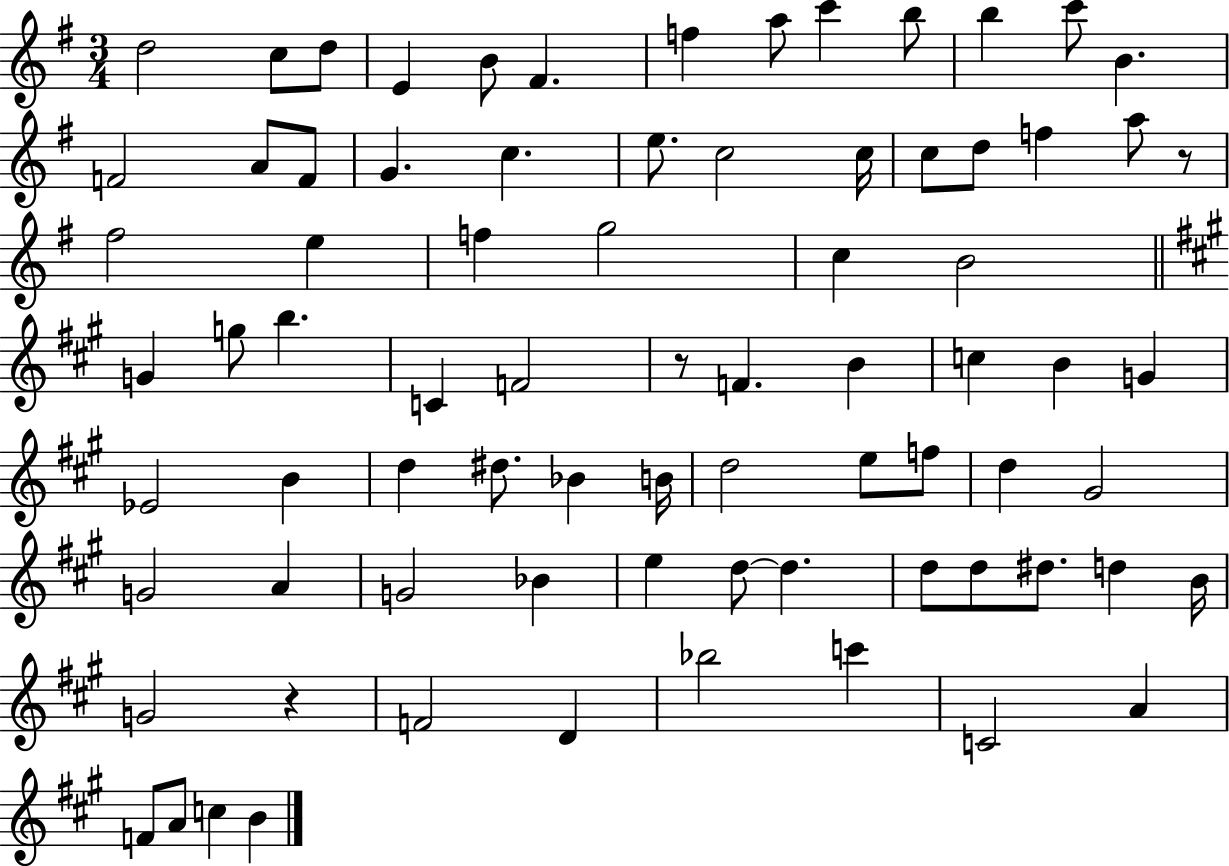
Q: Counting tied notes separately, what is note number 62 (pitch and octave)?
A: D#5